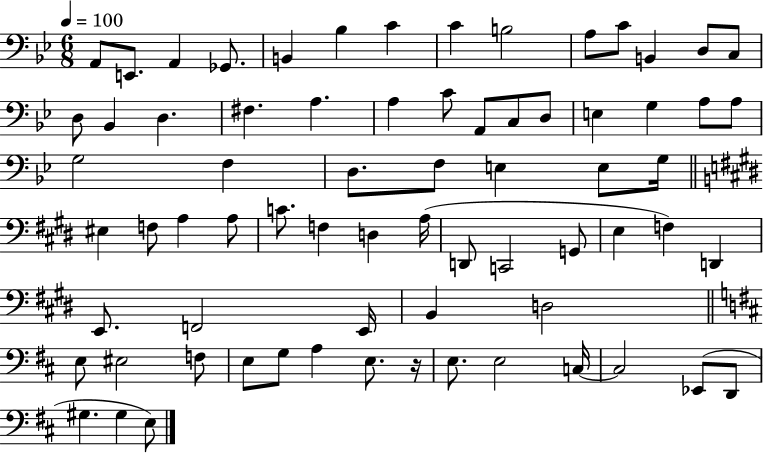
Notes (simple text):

A2/e E2/e. A2/q Gb2/e. B2/q Bb3/q C4/q C4/q B3/h A3/e C4/e B2/q D3/e C3/e D3/e Bb2/q D3/q. F#3/q. A3/q. A3/q C4/e A2/e C3/e D3/e E3/q G3/q A3/e A3/e G3/h F3/q D3/e. F3/e E3/q E3/e G3/s E#3/q F3/e A3/q A3/e C4/e. F3/q D3/q A3/s D2/e C2/h G2/e E3/q F3/q D2/q E2/e. F2/h E2/s B2/q D3/h E3/e E#3/h F3/e E3/e G3/e A3/q E3/e. R/s E3/e. E3/h C3/s C3/h Eb2/e D2/e G#3/q. G#3/q E3/e